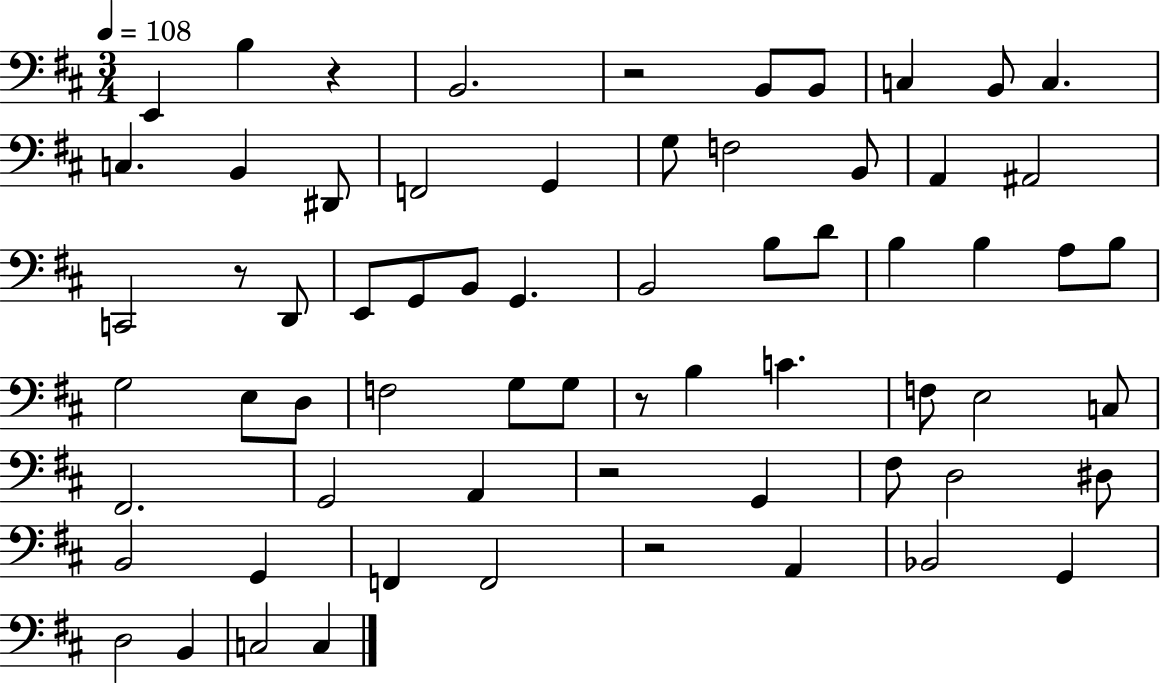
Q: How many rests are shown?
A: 6